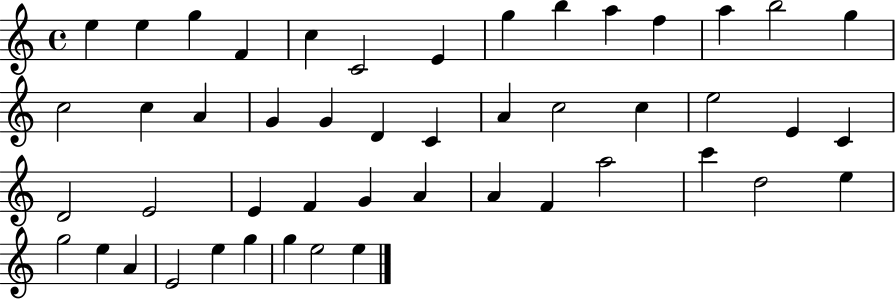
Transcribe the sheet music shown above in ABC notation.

X:1
T:
M:C
L:1/8
K:C
e2 e2 g2 F2 | c2 C4 E2 | g2 b2 a2 f2 | a2 b4 g2 |
c4 c2 A2 | G2 G2 D2 C2 | A2 c4 c2 | e4 E2 C2 |
D4 E4 | E2 F2 G2 A2 | A2 F2 a4 | c'2 d4 e2 |
g4 e2 A2 | E4 e2 g2 | g2 e4 e2 |]